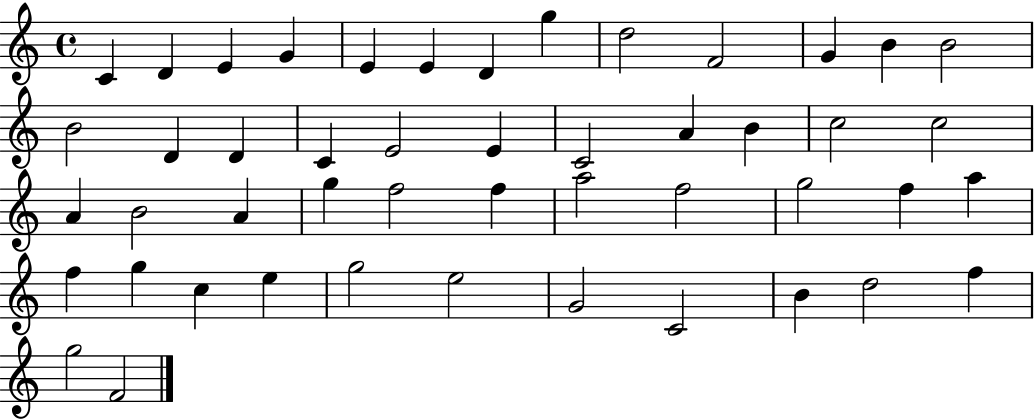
C4/q D4/q E4/q G4/q E4/q E4/q D4/q G5/q D5/h F4/h G4/q B4/q B4/h B4/h D4/q D4/q C4/q E4/h E4/q C4/h A4/q B4/q C5/h C5/h A4/q B4/h A4/q G5/q F5/h F5/q A5/h F5/h G5/h F5/q A5/q F5/q G5/q C5/q E5/q G5/h E5/h G4/h C4/h B4/q D5/h F5/q G5/h F4/h